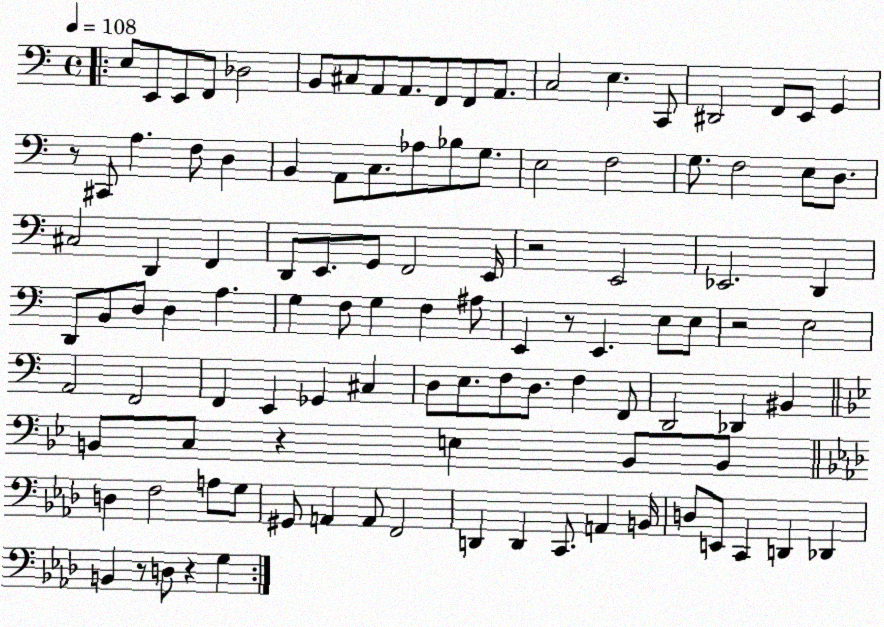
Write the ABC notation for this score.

X:1
T:
M:C
L:1/8
Q:1/4=108
K:C clef=bass
|: E, E,, E,, F,, _D,4 | B,, ^C, A,, A,,3/2 F,, F,, A,,3/2 | C,4 E,3 C,, | ^D,,4 F,, E,, G,,2 |
z ^C,, A,3 F, D,2 | B,,2 A,, C,3/2 _A, _B, G,3/2 | E,4 F,4 | G,3/2 F,4 E, D,3/2 |
^C,4 D,,2 F,,2 | D,, E,,3/2 G,, F,,4 E,,/2 | z4 E,,4 | _E,,6 D,,2 |
D,, B,, D, D,2 A,3 | G,2 F, G,2 F,2 ^A, | E,,2 z E,,3 E, E, | z4 E,4 |
A,,4 F,,4 | F,,2 E,,2 _G,,2 ^C,2 | D, E,3/2 F, D,3/2 F,2 F,, | D,,4 _D,,2 ^B,,2 ||
K:Bb clef=bass
=B,, C, z2 =E,2 =B,, =B,, ||
K:Ab clef=bass
=D,2 F,4 =A, G, | ^G,, =A,,2 =A,, F,,4 | =D,,2 =D,,2 C,,3/2 =A,,2 =B,,/2 | =D, =E,, C,,2 =D,,2 _D,,2 |
=B,,2 z =D, z2 G,2 :|